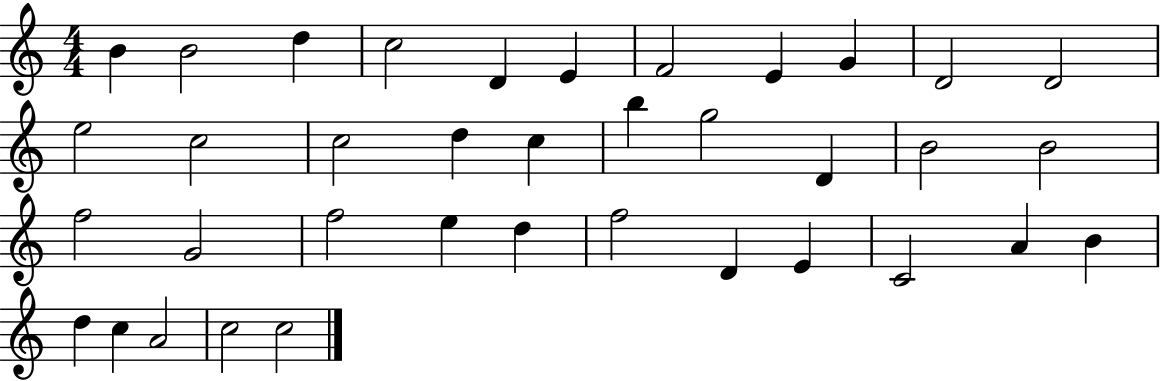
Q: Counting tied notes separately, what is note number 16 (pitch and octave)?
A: C5